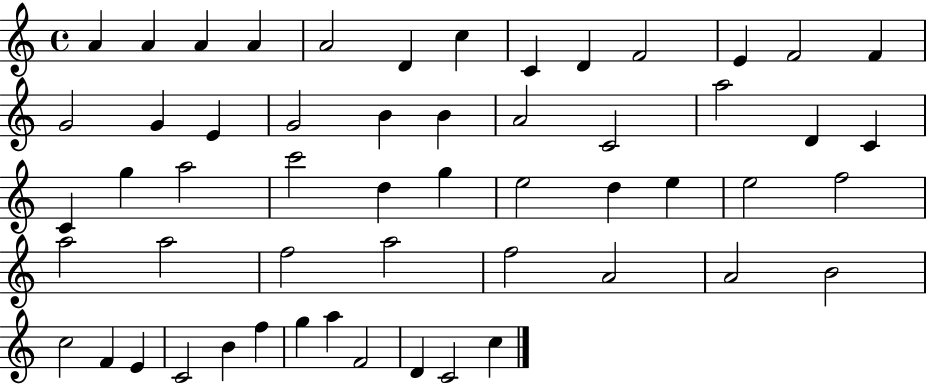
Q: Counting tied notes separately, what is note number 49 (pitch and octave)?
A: F5